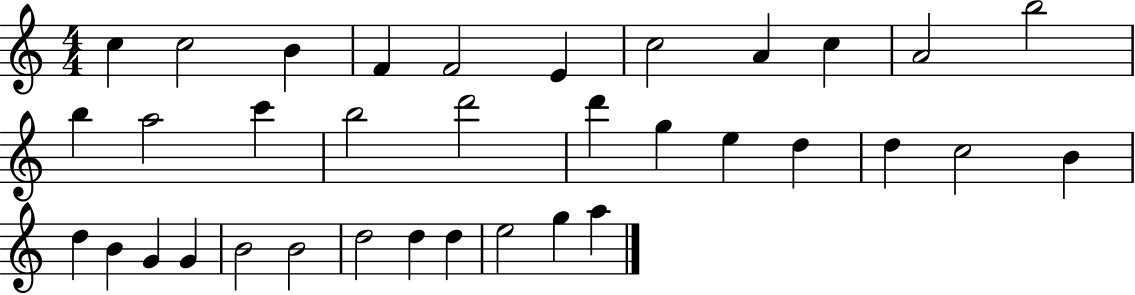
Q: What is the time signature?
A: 4/4